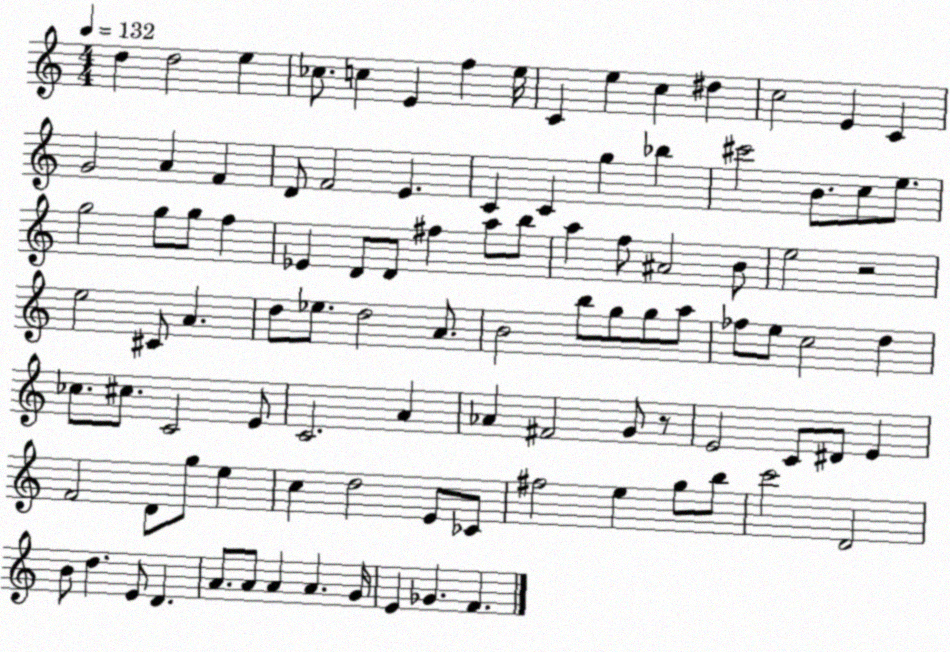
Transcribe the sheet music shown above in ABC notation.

X:1
T:
M:4/4
L:1/8
Q:1/4=132
K:C
d2 d4 e2 | _c3/2 =c2 E2 f2 e/2 | C2 e2 c2 ^d2 | c4 E2 C2 |
G4 A2 F2 | D F4 E3 | C2 C2 g2 _b2 | ^c'4 B3/2 =c e3/2 |
g4 g g f2 | _E2 D D ^f2 a b | a2 f ^A4 B | e4 z4 |
e4 ^C A3 | d _e3/2 d4 A3/2 | B4 b g g a | _f e c4 d2 |
_c3/2 ^c3/2 =C4 E | C6 A2 | _A2 ^F4 G z | E4 C ^D E2 |
F4 D g e2 | c2 d4 E _C | ^f4 e2 g b | c'4 D4 |
B d3 E D3 | A3/2 A A2 A3 G/2 | E2 _G3 F3 |]